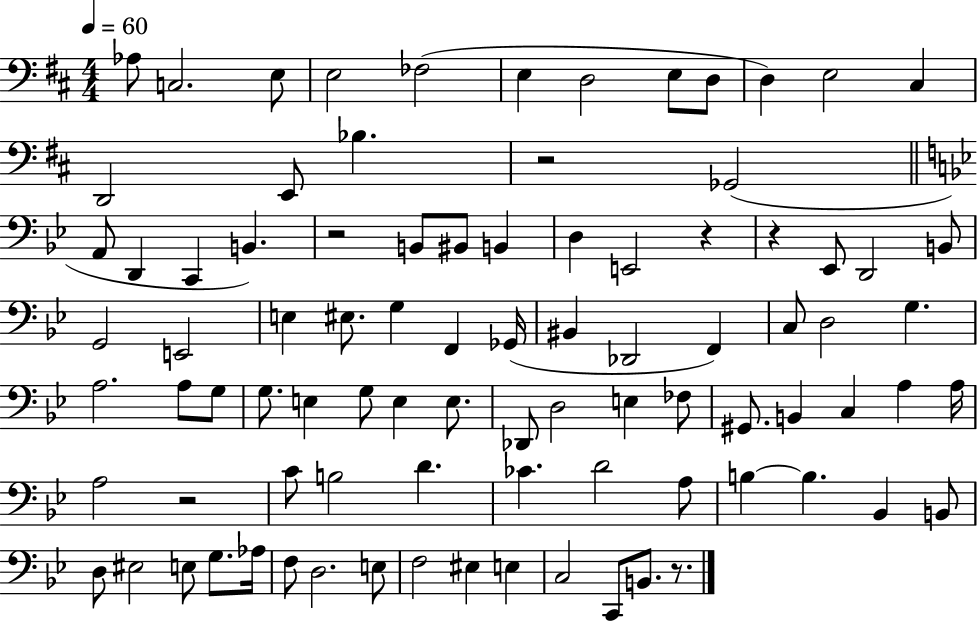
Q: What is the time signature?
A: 4/4